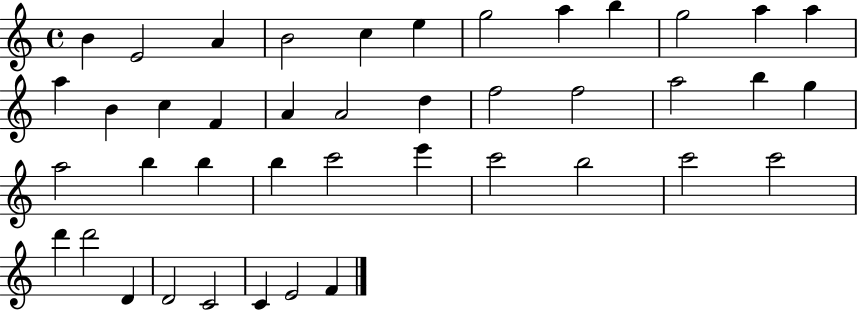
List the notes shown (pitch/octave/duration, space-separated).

B4/q E4/h A4/q B4/h C5/q E5/q G5/h A5/q B5/q G5/h A5/q A5/q A5/q B4/q C5/q F4/q A4/q A4/h D5/q F5/h F5/h A5/h B5/q G5/q A5/h B5/q B5/q B5/q C6/h E6/q C6/h B5/h C6/h C6/h D6/q D6/h D4/q D4/h C4/h C4/q E4/h F4/q